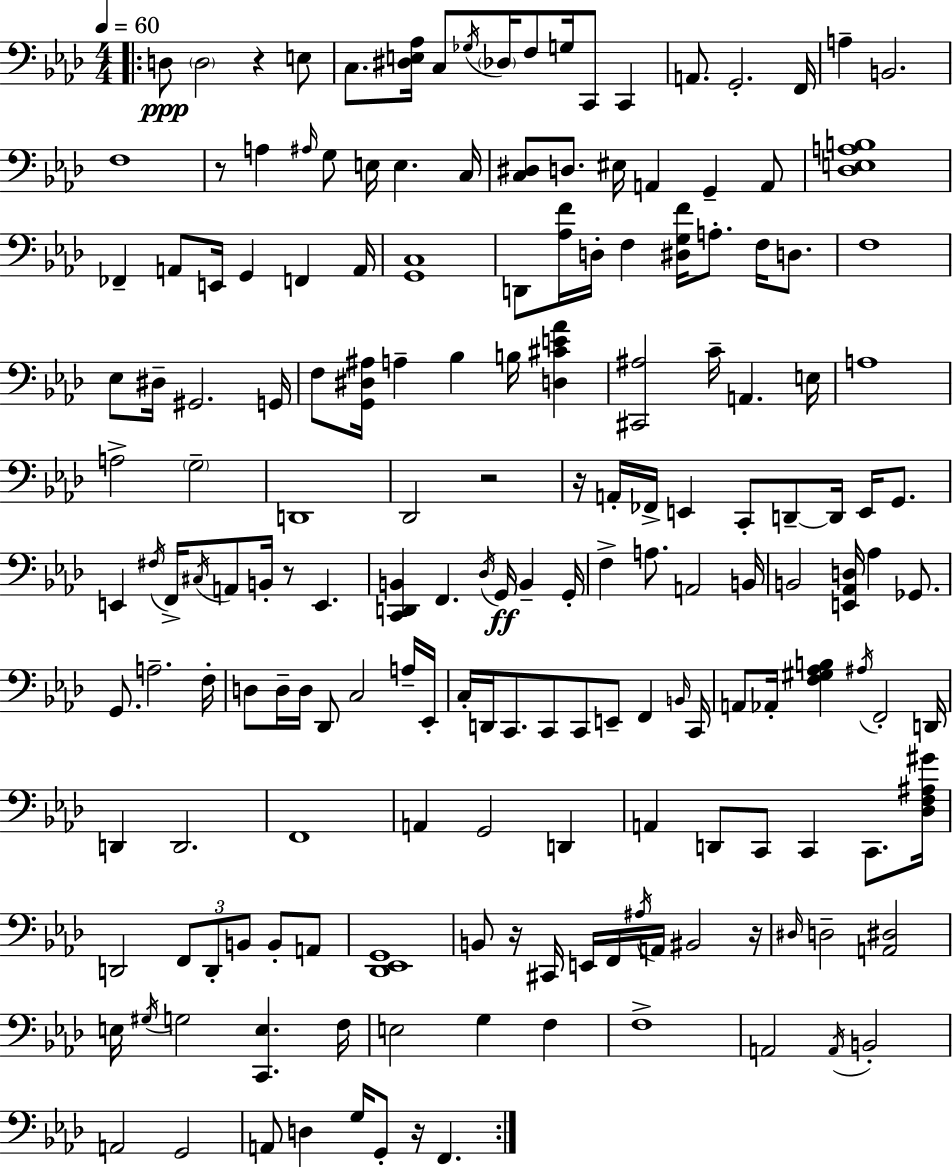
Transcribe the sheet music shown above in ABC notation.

X:1
T:
M:4/4
L:1/8
Q:1/4=60
K:Ab clef=bass
|: !ppp!=D, =D,4 z2 =E, | C,3/2 [^D,=E,A,]/2 C, {/_G,/2} _D,/2 F, =G,/2 C,, C,,2 | =A,,3/2 .G,,6 F,,/2 | !tenuto!=A,2 =B,,6 |
F,8 | z =A,2 {^A,/2} G, =E,/2 =E,3 C,/2 | [C,^D,] =D,3/2 ^E,/2 =A,,2 !tenuto!G,,2 =A,, | [D,=E,=A,=B,]8 |
!tenuto!_F,,2 =A,, =E,,/2 G,,2 =F,,2 =A,,/2 | [G,,C,]8 | =D,, [A,F]/2 .=D,/2 F,2 [^D,G,F]/2 .=A,3/2 F,/2 =D,3/2 | F,8 |
E, !tenuto!^D,/2 ^G,,6 =G,,/2 | F, [G,,^D,^A,]/2 !tenuto!=A,2 B,2 =B,/2 [=D,^C=E_A]2 | [^C,,^A,]4 !tenuto!=C/2 =A,,3 =E,/2 | =A,8 |
!accent!=A,4 !tenuto!G,4 | =D,,8 | D,,4 z4 | z/2 .=A,,/2 !accent!_F,,/2 =E,,2 .C,, !tenuto!=D,,- =D,,/2 =E,,/2 G,,3/2 |
=E,,2 {/^F,/2} !accent!=F,,/2 {/^C,/2} =A,, .=B,,/2 z =E,,3 | [C,,=D,,=B,,]2 F,,3 {/_D,/2} !ff!G,,/2 !tenuto!=B,,2 .G,,/2 | !accent!F,2 =A,3/2 =A,,4 =B,,/2 | =B,,4 [=E,,A,,=D,]/2 A,2 _G,,3/2 |
G,,3/2 !tenuto!=A,6 .F,/2 | =D, !tenuto!=D,/2 =D,/2 _D,, C,4 !tenuto!=A,/2 .E,,/2 | .C,/2 =D,,/2 C,,3/2 C,, C,, !tenuto!=E,, F,,2 {=B,,/2} C,,/2 | =A,, ._A,,/2 [F,^G,_A,=B,]2 {/^A,/2} .F,,4 =D,,/2 |
=D,,2 =D,,6 | F,,8 | =A,,2 G,,4 =D,,2 | =A,,2 =D,, C,, C,,2 C,,3/2 [_D,F,^A,^G]/2 |
=D,,4 (3F,, .=D,, =B,, .=B,, =A,, | [D,,E,,G,,]8 | =B,, z/2 ^C,,/2 =E,,/2 F,,/2 {/^A,/2} =A,,/2 ^B,,4 z/2 | {^D,/2} !tenuto!=D,4 [=A,,^D,]4 |
=E,/2 {/^G,/2} =G,4 [C,,=E,]3 F,/2 | =E,4 G,2 F,2 | !accent!F,8 | =A,,4 {/=A,,/2} .=B,,4 |
=A,,4 G,,4 | =A,, =D,2 G,/2 .G,, z/2 F,,3 :|